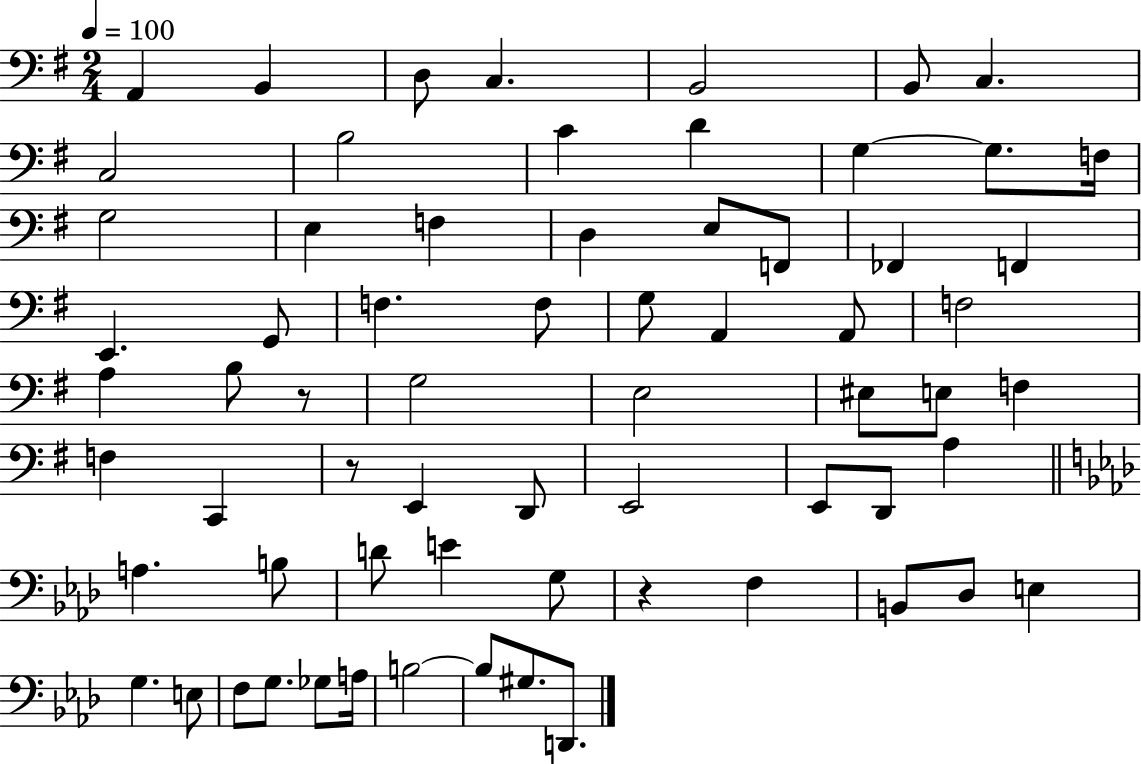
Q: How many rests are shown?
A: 3